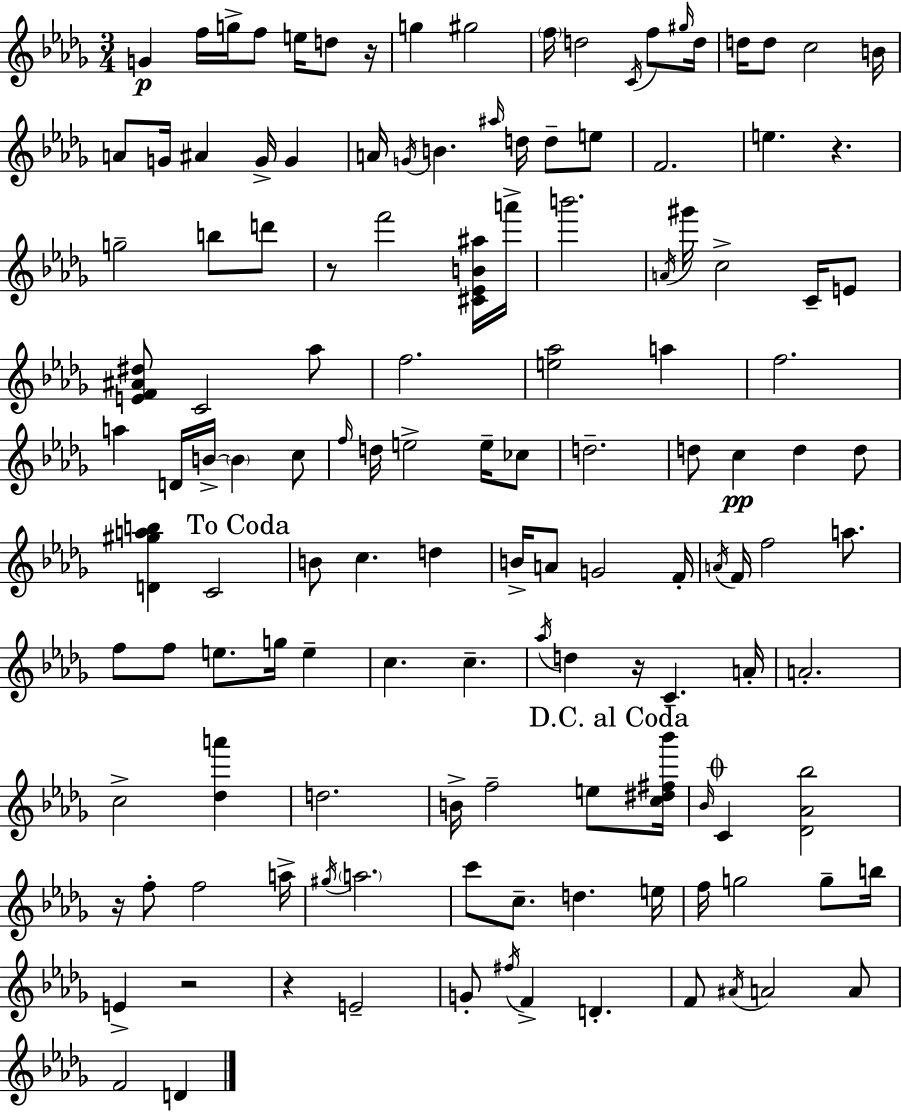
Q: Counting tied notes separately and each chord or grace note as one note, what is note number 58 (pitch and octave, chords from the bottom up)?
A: D5